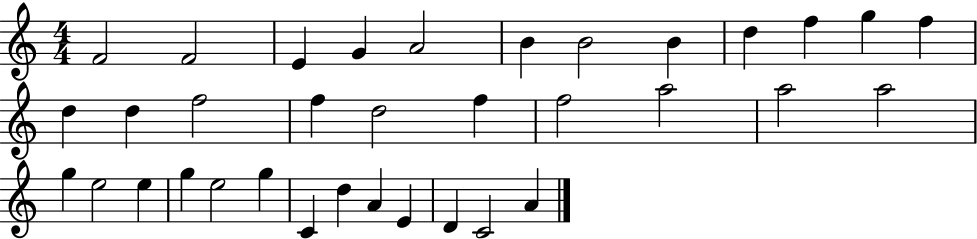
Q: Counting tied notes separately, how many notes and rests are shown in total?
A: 35